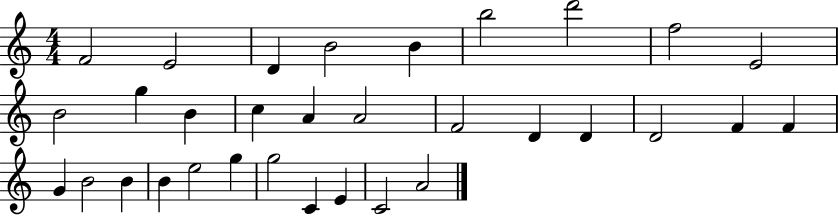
{
  \clef treble
  \numericTimeSignature
  \time 4/4
  \key c \major
  f'2 e'2 | d'4 b'2 b'4 | b''2 d'''2 | f''2 e'2 | \break b'2 g''4 b'4 | c''4 a'4 a'2 | f'2 d'4 d'4 | d'2 f'4 f'4 | \break g'4 b'2 b'4 | b'4 e''2 g''4 | g''2 c'4 e'4 | c'2 a'2 | \break \bar "|."
}